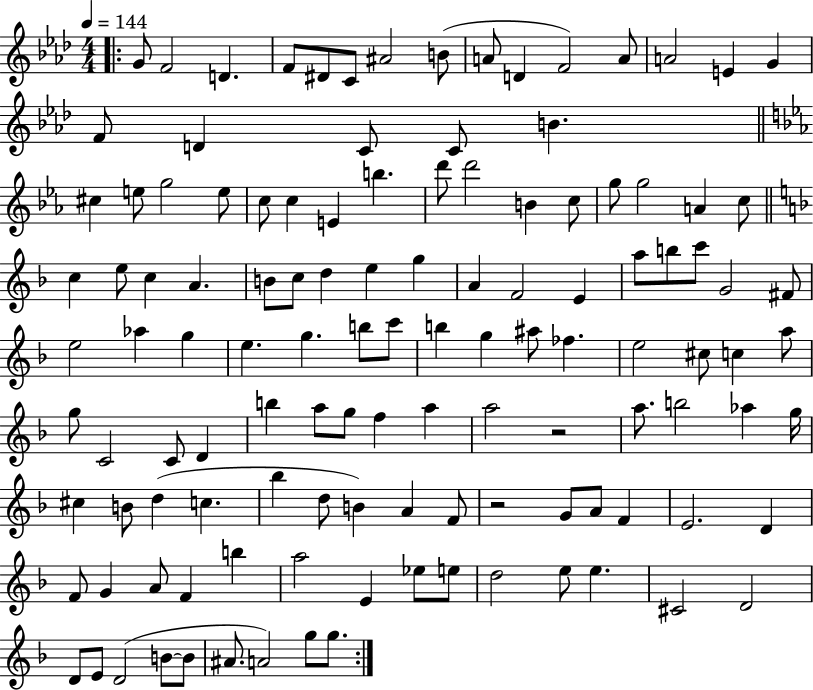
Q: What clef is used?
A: treble